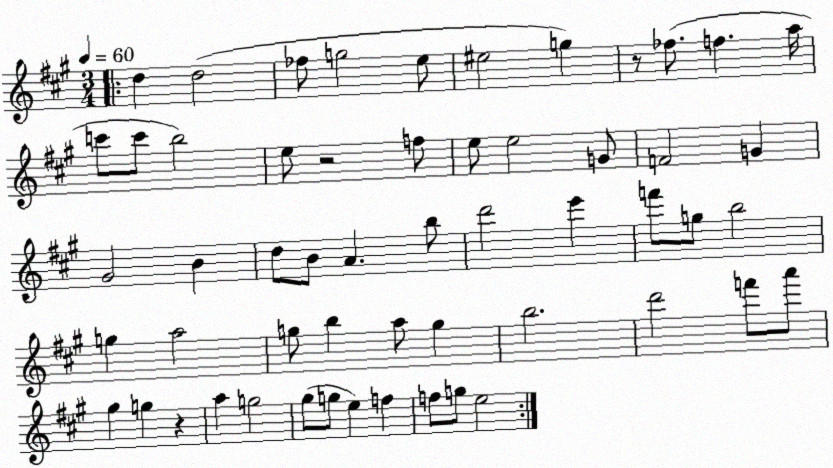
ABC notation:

X:1
T:
M:3/4
L:1/8
Q:1/4=60
K:A
|: d2 (d4 | _f =g4 e | ^e4 =g2) | z (_f3/2 =f3 a/2 |
=c' =c' b4) | e z4 =f | e e4 =G | =F4 =G2 |
G4 B2 | d B A3 b | d'4 e'2 | =f' =g b4 |
=g2 a4 | =g b2 a =g2 | b6 | d'4 =f' a' |
g2 =g2 z2 | a2 =g4 | (g =g e2) =f2 | =f =g e4 :|